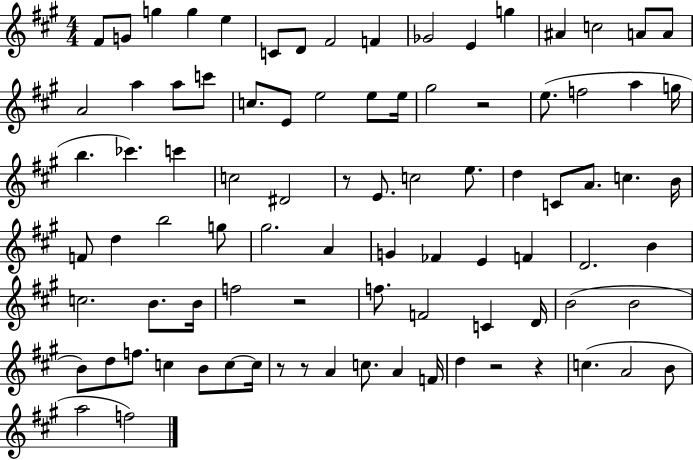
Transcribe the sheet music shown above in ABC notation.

X:1
T:
M:4/4
L:1/8
K:A
F =G =g2 =g2 e2 | =C D F4 =F2 | _G4 E2 =g2 | ^A2 =c4 =A =A |
A4 a2 a =c' | =c3/2 E e4 e e/2 | g4 z4 | (e3/2 =f4 a2 =g/2 |
b3 _c'3) =c'2 | =c4 ^D4 | z E3/2 =c4 e3/2 | d2 =C A3/2 =c3 B/2 |
=F d2 b4 =g | g6 A2 | =G2 _F2 E2 =F2 | D6 B2 |
=c6 B3/2 B/2 | =f4 z4 | =f3/2 =F4 =C2 D/2 | (B4 B4 |
B) d =f3/2 =c2 B =c- =c/2 | z z A2 =c3/2 A2 =F/2 | d2 z4 z2 | (=c3 A4 B |
a4 =f4) |]